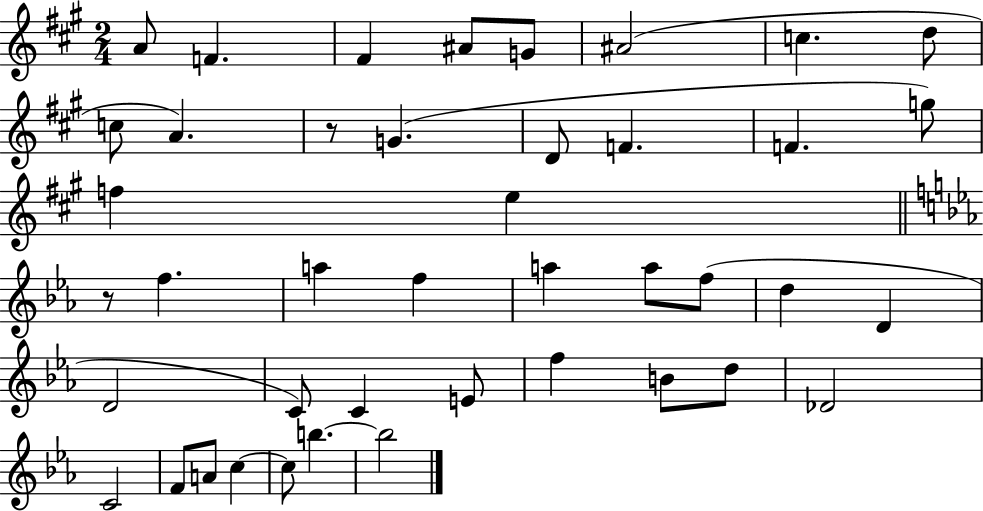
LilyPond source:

{
  \clef treble
  \numericTimeSignature
  \time 2/4
  \key a \major
  a'8 f'4. | fis'4 ais'8 g'8 | ais'2( | c''4. d''8 | \break c''8 a'4.) | r8 g'4.( | d'8 f'4. | f'4. g''8) | \break f''4 e''4 | \bar "||" \break \key c \minor r8 f''4. | a''4 f''4 | a''4 a''8 f''8( | d''4 d'4 | \break d'2 | c'8) c'4 e'8 | f''4 b'8 d''8 | des'2 | \break c'2 | f'8 a'8 c''4~ | c''8 b''4.~ | b''2 | \break \bar "|."
}